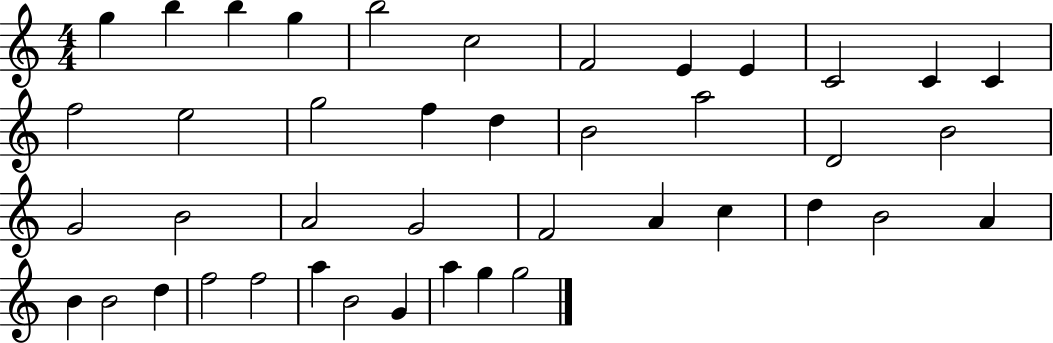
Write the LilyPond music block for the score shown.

{
  \clef treble
  \numericTimeSignature
  \time 4/4
  \key c \major
  g''4 b''4 b''4 g''4 | b''2 c''2 | f'2 e'4 e'4 | c'2 c'4 c'4 | \break f''2 e''2 | g''2 f''4 d''4 | b'2 a''2 | d'2 b'2 | \break g'2 b'2 | a'2 g'2 | f'2 a'4 c''4 | d''4 b'2 a'4 | \break b'4 b'2 d''4 | f''2 f''2 | a''4 b'2 g'4 | a''4 g''4 g''2 | \break \bar "|."
}